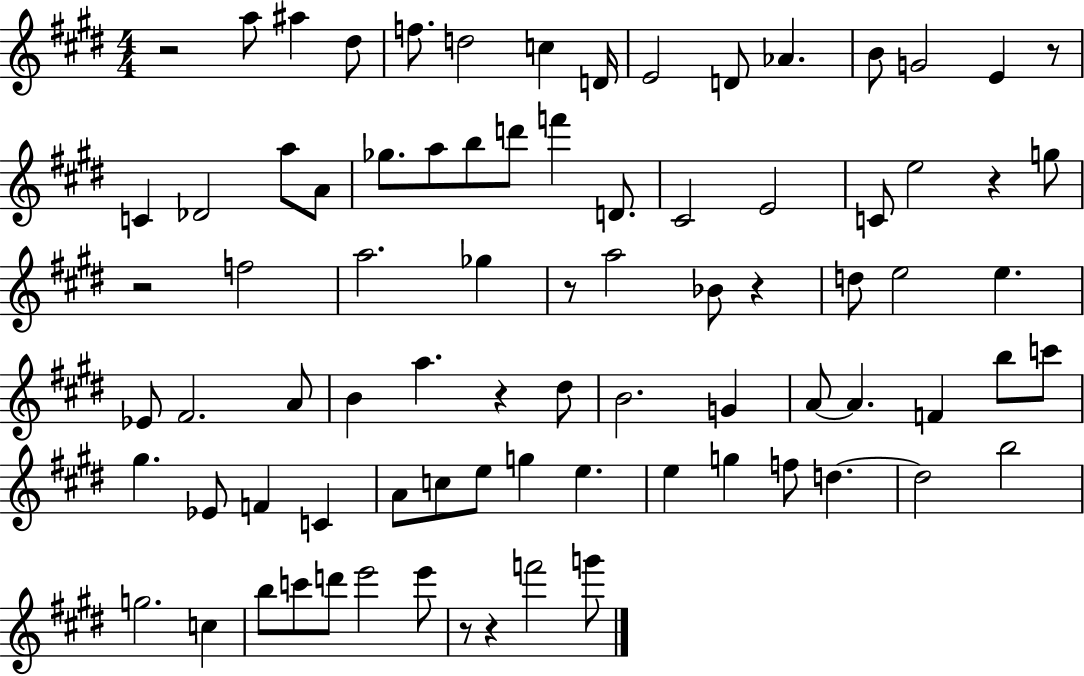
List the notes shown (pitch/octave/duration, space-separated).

R/h A5/e A#5/q D#5/e F5/e. D5/h C5/q D4/s E4/h D4/e Ab4/q. B4/e G4/h E4/q R/e C4/q Db4/h A5/e A4/e Gb5/e. A5/e B5/e D6/e F6/q D4/e. C#4/h E4/h C4/e E5/h R/q G5/e R/h F5/h A5/h. Gb5/q R/e A5/h Bb4/e R/q D5/e E5/h E5/q. Eb4/e F#4/h. A4/e B4/q A5/q. R/q D#5/e B4/h. G4/q A4/e A4/q. F4/q B5/e C6/e G#5/q. Eb4/e F4/q C4/q A4/e C5/e E5/e G5/q E5/q. E5/q G5/q F5/e D5/q. D5/h B5/h G5/h. C5/q B5/e C6/e D6/e E6/h E6/e R/e R/q F6/h G6/e